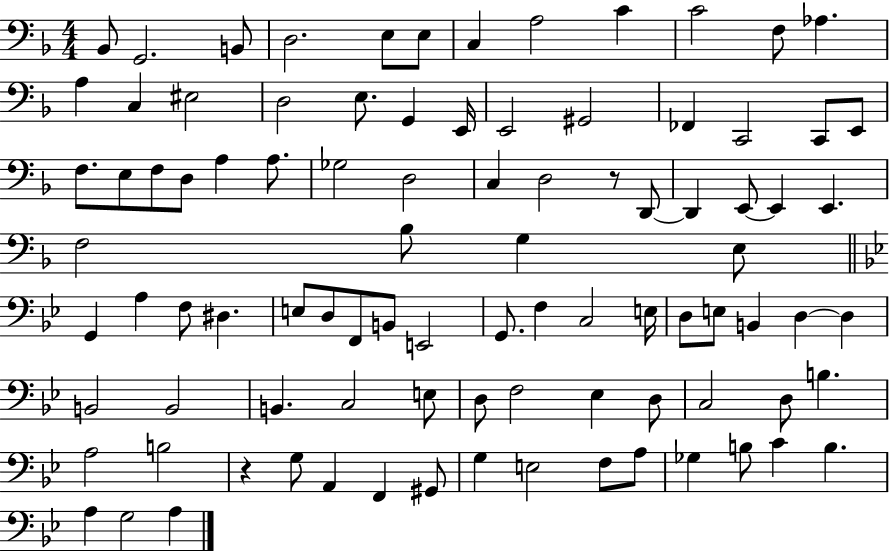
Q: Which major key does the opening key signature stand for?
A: F major